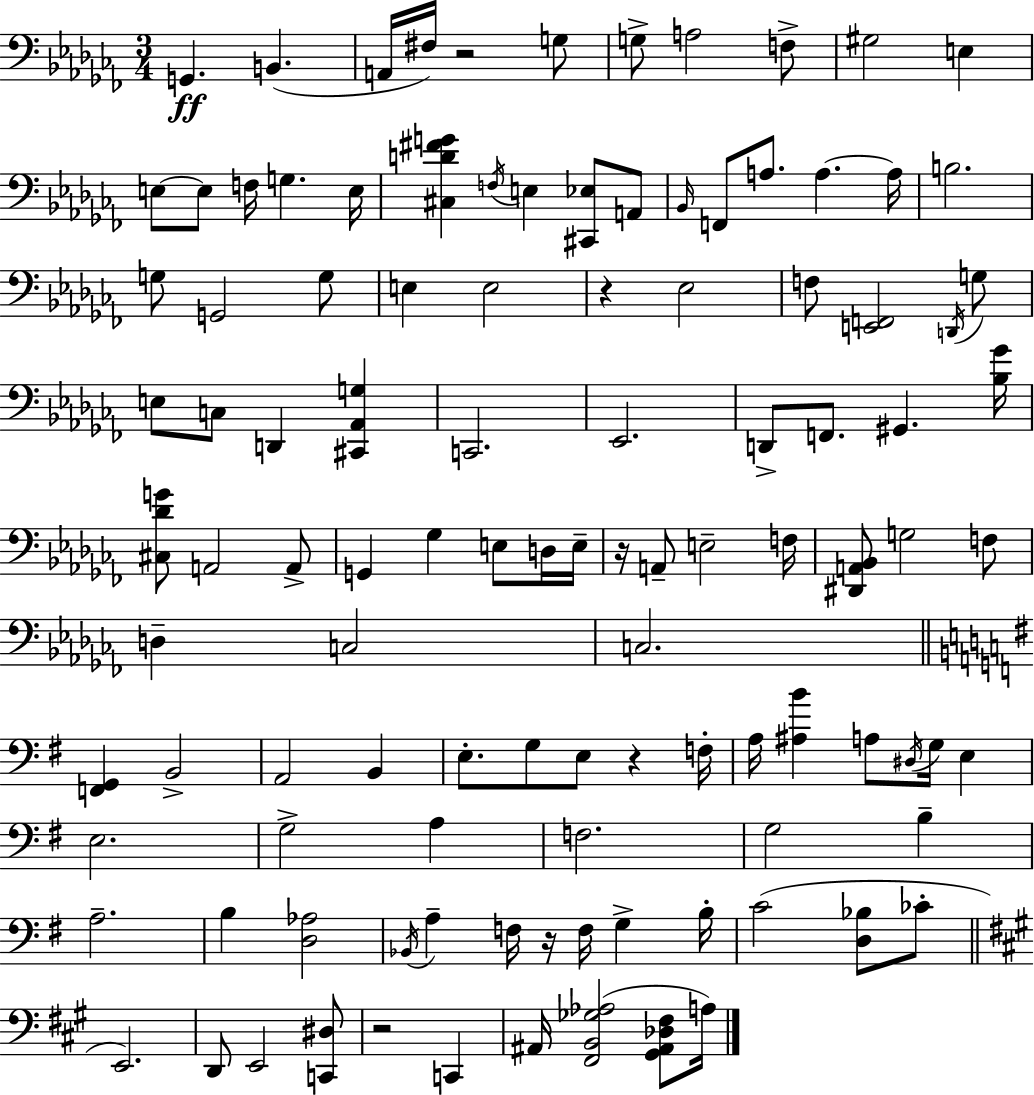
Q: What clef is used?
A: bass